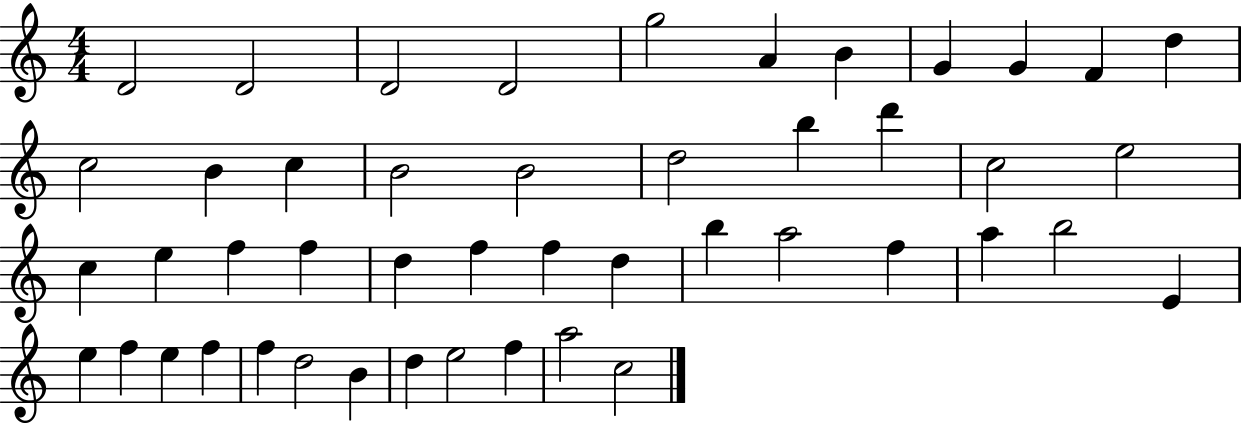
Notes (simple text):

D4/h D4/h D4/h D4/h G5/h A4/q B4/q G4/q G4/q F4/q D5/q C5/h B4/q C5/q B4/h B4/h D5/h B5/q D6/q C5/h E5/h C5/q E5/q F5/q F5/q D5/q F5/q F5/q D5/q B5/q A5/h F5/q A5/q B5/h E4/q E5/q F5/q E5/q F5/q F5/q D5/h B4/q D5/q E5/h F5/q A5/h C5/h